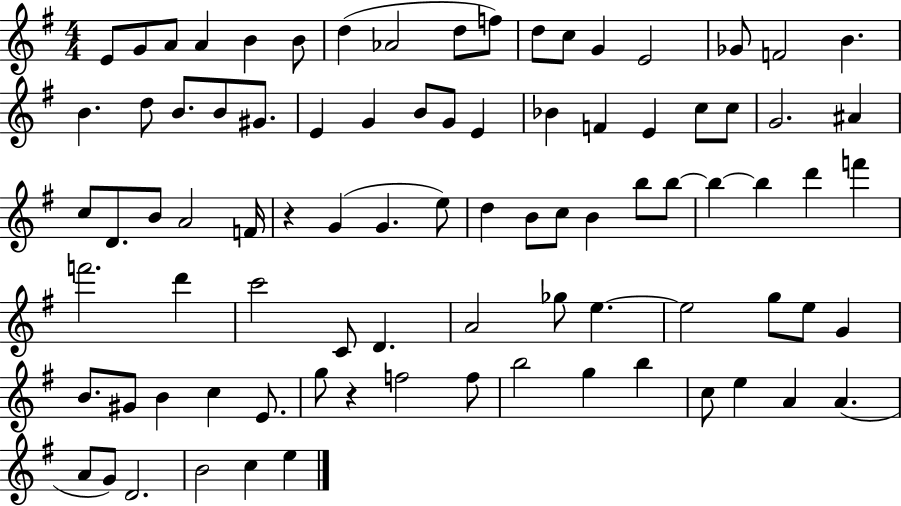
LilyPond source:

{
  \clef treble
  \numericTimeSignature
  \time 4/4
  \key g \major
  e'8 g'8 a'8 a'4 b'4 b'8 | d''4( aes'2 d''8 f''8) | d''8 c''8 g'4 e'2 | ges'8 f'2 b'4. | \break b'4. d''8 b'8. b'8 gis'8. | e'4 g'4 b'8 g'8 e'4 | bes'4 f'4 e'4 c''8 c''8 | g'2. ais'4 | \break c''8 d'8. b'8 a'2 f'16 | r4 g'4( g'4. e''8) | d''4 b'8 c''8 b'4 b''8 b''8~ | b''4~ b''4 d'''4 f'''4 | \break f'''2. d'''4 | c'''2 c'8 d'4. | a'2 ges''8 e''4.~ | e''2 g''8 e''8 g'4 | \break b'8. gis'8 b'4 c''4 e'8. | g''8 r4 f''2 f''8 | b''2 g''4 b''4 | c''8 e''4 a'4 a'4.( | \break a'8 g'8) d'2. | b'2 c''4 e''4 | \bar "|."
}